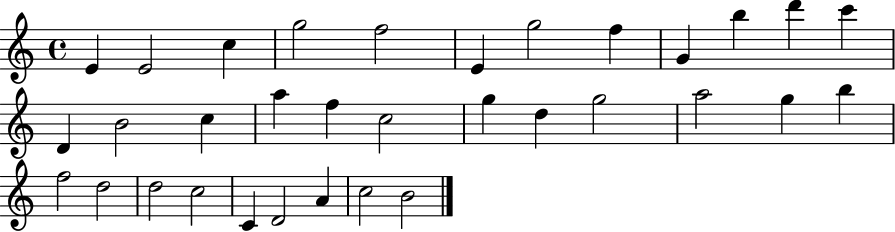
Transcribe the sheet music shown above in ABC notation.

X:1
T:
M:C
L:1/8
K:C
E2 E4 c2 | g4 f4 | E2 g4 f2 | G2 b2 d'2 c'2 |
D2 B4 c2 | a2 f2 c4 | g2 d2 g4 | a4 g2 b2 |
f4 d4 | d4 c4 | C2 D4 A2 | c4 B4 |]